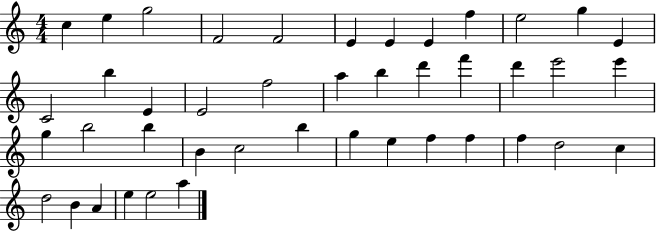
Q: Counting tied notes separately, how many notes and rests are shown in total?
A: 43